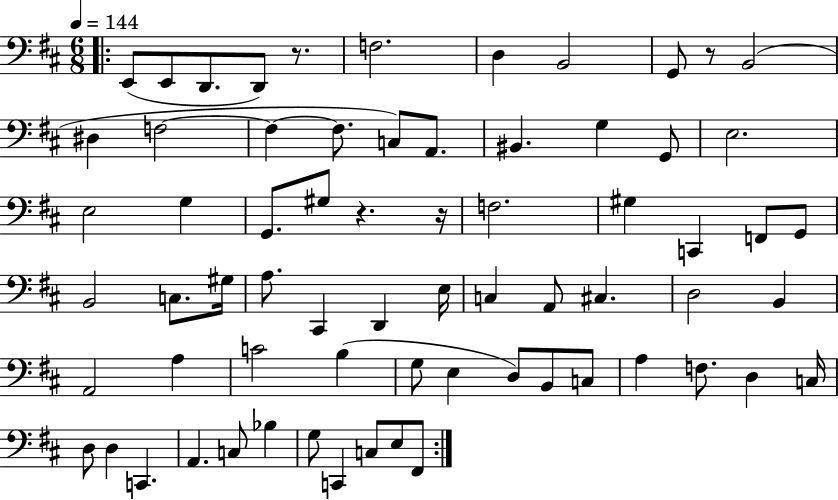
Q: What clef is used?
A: bass